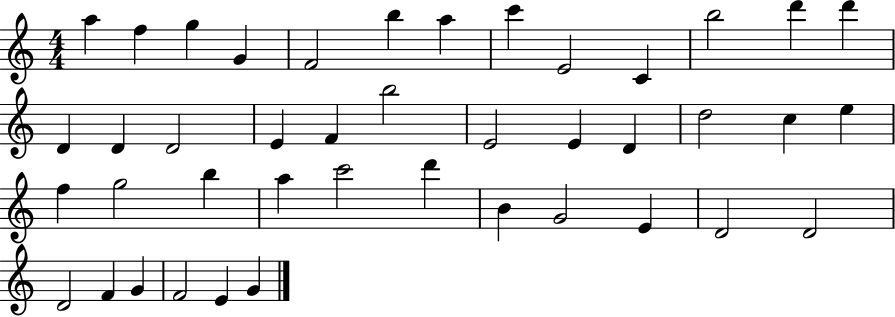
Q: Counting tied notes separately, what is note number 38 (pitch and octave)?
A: F4